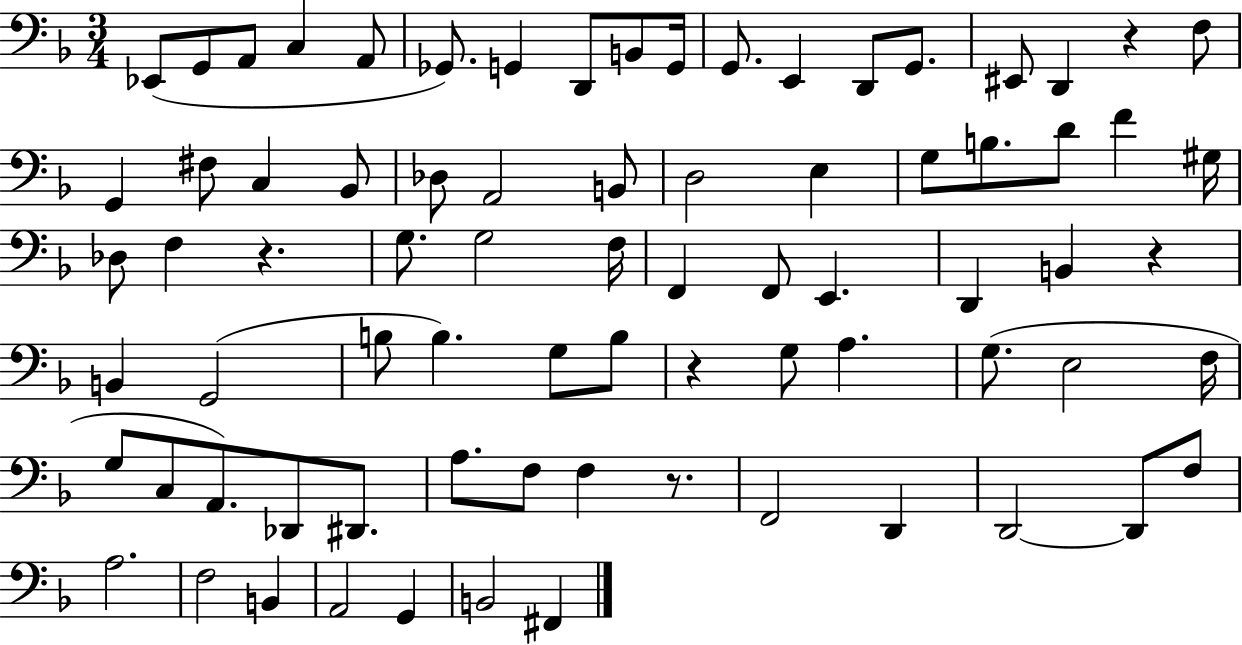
Eb2/e G2/e A2/e C3/q A2/e Gb2/e. G2/q D2/e B2/e G2/s G2/e. E2/q D2/e G2/e. E#2/e D2/q R/q F3/e G2/q F#3/e C3/q Bb2/e Db3/e A2/h B2/e D3/h E3/q G3/e B3/e. D4/e F4/q G#3/s Db3/e F3/q R/q. G3/e. G3/h F3/s F2/q F2/e E2/q. D2/q B2/q R/q B2/q G2/h B3/e B3/q. G3/e B3/e R/q G3/e A3/q. G3/e. E3/h F3/s G3/e C3/e A2/e. Db2/e D#2/e. A3/e. F3/e F3/q R/e. F2/h D2/q D2/h D2/e F3/e A3/h. F3/h B2/q A2/h G2/q B2/h F#2/q